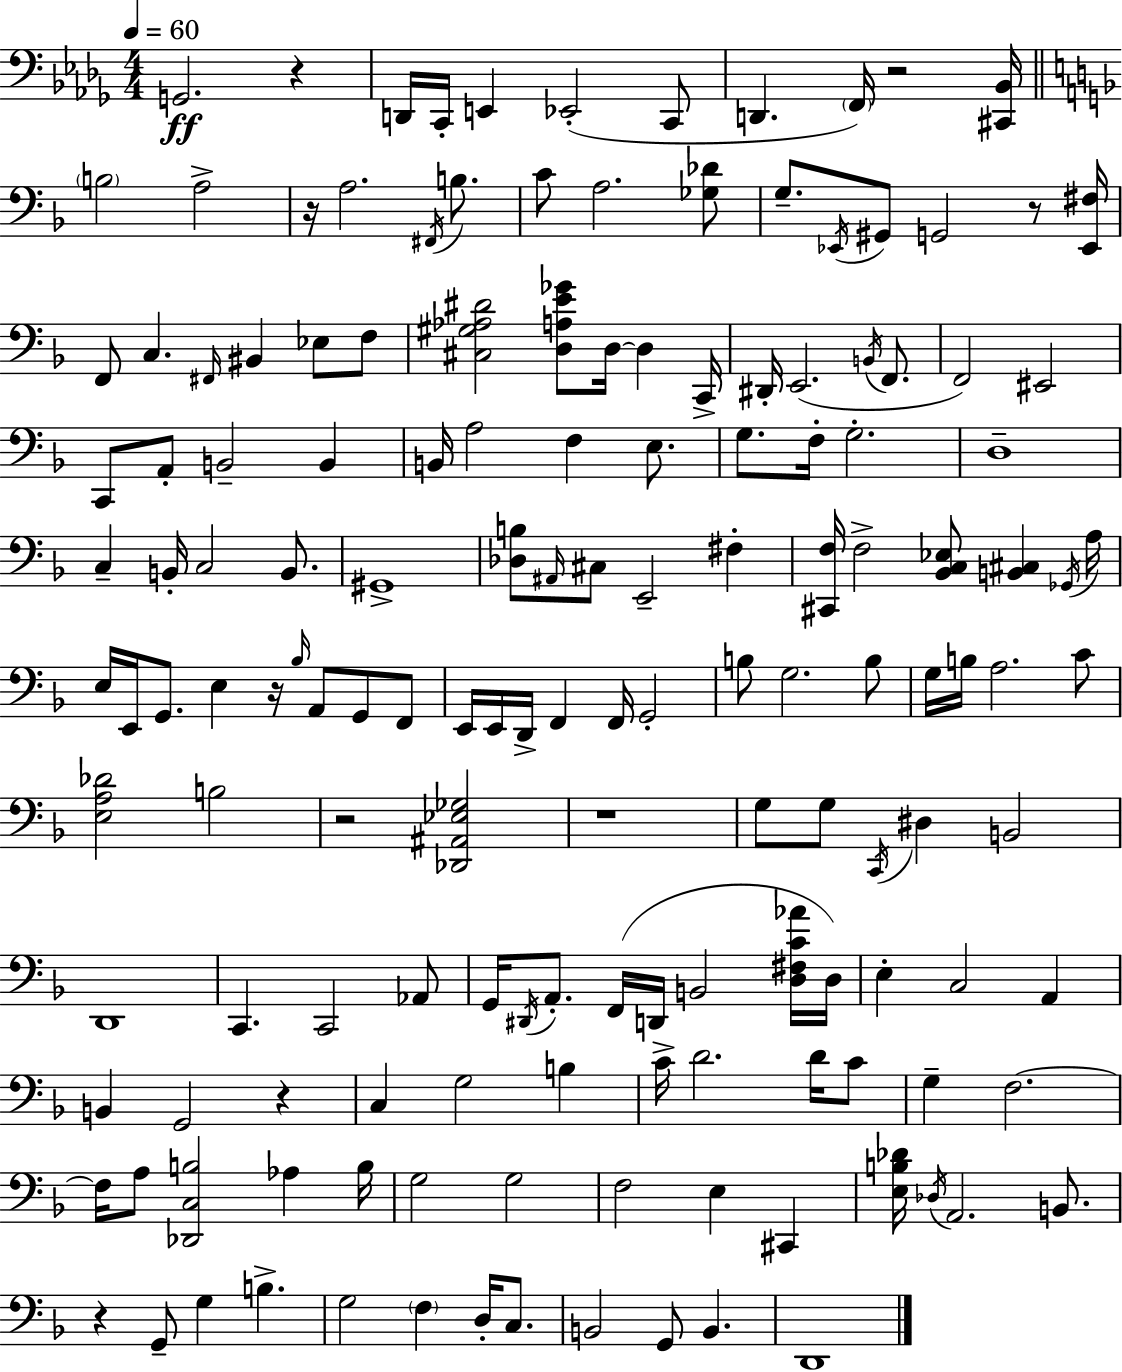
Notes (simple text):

G2/h. R/q D2/s C2/s E2/q Eb2/h C2/e D2/q. F2/s R/h [C#2,Bb2]/s B3/h A3/h R/s A3/h. {F#2/s} B3/e. C4/e A3/h. [Gb3,Db4]/e G3/e. {Eb2/s} G#2/e G2/h R/e [Eb2,F#3]/s F2/e C3/q. {F#2/s} B#2/q Eb3/e F3/e [C#3,G#3,Ab3,D#4]/h [D3,A3,E4,Gb4]/e D3/s D3/q C2/s D#2/s E2/h. {B2/s} F2/e. F2/h E#2/h C2/e A2/e B2/h B2/q B2/s A3/h F3/q E3/e. G3/e. F3/s G3/h. D3/w C3/q B2/s C3/h B2/e. G#2/w [Db3,B3]/e {A#2/s} C#3/e E2/h F#3/q [C#2,F3]/s F3/h [Bb2,C3,Eb3]/e [B2,C#3]/q {Gb2/s} A3/s E3/s E2/s G2/e. E3/q R/s {Bb3/s} A2/e G2/e F2/e E2/s E2/s D2/s F2/q F2/s G2/h B3/e G3/h. B3/e G3/s B3/s A3/h. C4/e [E3,A3,Db4]/h B3/h R/h [Db2,A#2,Eb3,Gb3]/h R/w G3/e G3/e {C2/s} D#3/q B2/h D2/w C2/q. C2/h Ab2/e G2/s {D#2/s} A2/e. F2/s D2/s B2/h [D3,F#3,C4,Ab4]/s D3/s E3/q C3/h A2/q B2/q G2/h R/q C3/q G3/h B3/q C4/s D4/h. D4/s C4/e G3/q F3/h. F3/s A3/e [Db2,C3,B3]/h Ab3/q B3/s G3/h G3/h F3/h E3/q C#2/q [E3,B3,Db4]/s {Db3/s} A2/h. B2/e. R/q G2/e G3/q B3/q. G3/h F3/q D3/s C3/e. B2/h G2/e B2/q. D2/w